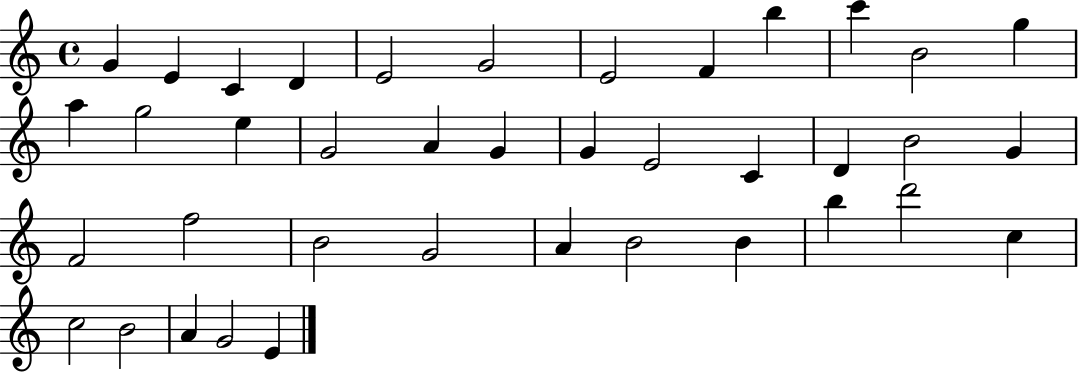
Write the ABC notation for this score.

X:1
T:
M:C
L:1/8
K:C
G2 E2 C2 D2 | E4 G4 | E4 F2 b2 | c'2 B4 g2 |
a2 g4 e2 | G4 A2 G2 | G2 E4 C2 | D2 B4 G2 |
F4 f4 | B4 G4 | A2 B4 B2 | b2 d'4 c2 |
c4 B4 | A2 G4 E2 |]